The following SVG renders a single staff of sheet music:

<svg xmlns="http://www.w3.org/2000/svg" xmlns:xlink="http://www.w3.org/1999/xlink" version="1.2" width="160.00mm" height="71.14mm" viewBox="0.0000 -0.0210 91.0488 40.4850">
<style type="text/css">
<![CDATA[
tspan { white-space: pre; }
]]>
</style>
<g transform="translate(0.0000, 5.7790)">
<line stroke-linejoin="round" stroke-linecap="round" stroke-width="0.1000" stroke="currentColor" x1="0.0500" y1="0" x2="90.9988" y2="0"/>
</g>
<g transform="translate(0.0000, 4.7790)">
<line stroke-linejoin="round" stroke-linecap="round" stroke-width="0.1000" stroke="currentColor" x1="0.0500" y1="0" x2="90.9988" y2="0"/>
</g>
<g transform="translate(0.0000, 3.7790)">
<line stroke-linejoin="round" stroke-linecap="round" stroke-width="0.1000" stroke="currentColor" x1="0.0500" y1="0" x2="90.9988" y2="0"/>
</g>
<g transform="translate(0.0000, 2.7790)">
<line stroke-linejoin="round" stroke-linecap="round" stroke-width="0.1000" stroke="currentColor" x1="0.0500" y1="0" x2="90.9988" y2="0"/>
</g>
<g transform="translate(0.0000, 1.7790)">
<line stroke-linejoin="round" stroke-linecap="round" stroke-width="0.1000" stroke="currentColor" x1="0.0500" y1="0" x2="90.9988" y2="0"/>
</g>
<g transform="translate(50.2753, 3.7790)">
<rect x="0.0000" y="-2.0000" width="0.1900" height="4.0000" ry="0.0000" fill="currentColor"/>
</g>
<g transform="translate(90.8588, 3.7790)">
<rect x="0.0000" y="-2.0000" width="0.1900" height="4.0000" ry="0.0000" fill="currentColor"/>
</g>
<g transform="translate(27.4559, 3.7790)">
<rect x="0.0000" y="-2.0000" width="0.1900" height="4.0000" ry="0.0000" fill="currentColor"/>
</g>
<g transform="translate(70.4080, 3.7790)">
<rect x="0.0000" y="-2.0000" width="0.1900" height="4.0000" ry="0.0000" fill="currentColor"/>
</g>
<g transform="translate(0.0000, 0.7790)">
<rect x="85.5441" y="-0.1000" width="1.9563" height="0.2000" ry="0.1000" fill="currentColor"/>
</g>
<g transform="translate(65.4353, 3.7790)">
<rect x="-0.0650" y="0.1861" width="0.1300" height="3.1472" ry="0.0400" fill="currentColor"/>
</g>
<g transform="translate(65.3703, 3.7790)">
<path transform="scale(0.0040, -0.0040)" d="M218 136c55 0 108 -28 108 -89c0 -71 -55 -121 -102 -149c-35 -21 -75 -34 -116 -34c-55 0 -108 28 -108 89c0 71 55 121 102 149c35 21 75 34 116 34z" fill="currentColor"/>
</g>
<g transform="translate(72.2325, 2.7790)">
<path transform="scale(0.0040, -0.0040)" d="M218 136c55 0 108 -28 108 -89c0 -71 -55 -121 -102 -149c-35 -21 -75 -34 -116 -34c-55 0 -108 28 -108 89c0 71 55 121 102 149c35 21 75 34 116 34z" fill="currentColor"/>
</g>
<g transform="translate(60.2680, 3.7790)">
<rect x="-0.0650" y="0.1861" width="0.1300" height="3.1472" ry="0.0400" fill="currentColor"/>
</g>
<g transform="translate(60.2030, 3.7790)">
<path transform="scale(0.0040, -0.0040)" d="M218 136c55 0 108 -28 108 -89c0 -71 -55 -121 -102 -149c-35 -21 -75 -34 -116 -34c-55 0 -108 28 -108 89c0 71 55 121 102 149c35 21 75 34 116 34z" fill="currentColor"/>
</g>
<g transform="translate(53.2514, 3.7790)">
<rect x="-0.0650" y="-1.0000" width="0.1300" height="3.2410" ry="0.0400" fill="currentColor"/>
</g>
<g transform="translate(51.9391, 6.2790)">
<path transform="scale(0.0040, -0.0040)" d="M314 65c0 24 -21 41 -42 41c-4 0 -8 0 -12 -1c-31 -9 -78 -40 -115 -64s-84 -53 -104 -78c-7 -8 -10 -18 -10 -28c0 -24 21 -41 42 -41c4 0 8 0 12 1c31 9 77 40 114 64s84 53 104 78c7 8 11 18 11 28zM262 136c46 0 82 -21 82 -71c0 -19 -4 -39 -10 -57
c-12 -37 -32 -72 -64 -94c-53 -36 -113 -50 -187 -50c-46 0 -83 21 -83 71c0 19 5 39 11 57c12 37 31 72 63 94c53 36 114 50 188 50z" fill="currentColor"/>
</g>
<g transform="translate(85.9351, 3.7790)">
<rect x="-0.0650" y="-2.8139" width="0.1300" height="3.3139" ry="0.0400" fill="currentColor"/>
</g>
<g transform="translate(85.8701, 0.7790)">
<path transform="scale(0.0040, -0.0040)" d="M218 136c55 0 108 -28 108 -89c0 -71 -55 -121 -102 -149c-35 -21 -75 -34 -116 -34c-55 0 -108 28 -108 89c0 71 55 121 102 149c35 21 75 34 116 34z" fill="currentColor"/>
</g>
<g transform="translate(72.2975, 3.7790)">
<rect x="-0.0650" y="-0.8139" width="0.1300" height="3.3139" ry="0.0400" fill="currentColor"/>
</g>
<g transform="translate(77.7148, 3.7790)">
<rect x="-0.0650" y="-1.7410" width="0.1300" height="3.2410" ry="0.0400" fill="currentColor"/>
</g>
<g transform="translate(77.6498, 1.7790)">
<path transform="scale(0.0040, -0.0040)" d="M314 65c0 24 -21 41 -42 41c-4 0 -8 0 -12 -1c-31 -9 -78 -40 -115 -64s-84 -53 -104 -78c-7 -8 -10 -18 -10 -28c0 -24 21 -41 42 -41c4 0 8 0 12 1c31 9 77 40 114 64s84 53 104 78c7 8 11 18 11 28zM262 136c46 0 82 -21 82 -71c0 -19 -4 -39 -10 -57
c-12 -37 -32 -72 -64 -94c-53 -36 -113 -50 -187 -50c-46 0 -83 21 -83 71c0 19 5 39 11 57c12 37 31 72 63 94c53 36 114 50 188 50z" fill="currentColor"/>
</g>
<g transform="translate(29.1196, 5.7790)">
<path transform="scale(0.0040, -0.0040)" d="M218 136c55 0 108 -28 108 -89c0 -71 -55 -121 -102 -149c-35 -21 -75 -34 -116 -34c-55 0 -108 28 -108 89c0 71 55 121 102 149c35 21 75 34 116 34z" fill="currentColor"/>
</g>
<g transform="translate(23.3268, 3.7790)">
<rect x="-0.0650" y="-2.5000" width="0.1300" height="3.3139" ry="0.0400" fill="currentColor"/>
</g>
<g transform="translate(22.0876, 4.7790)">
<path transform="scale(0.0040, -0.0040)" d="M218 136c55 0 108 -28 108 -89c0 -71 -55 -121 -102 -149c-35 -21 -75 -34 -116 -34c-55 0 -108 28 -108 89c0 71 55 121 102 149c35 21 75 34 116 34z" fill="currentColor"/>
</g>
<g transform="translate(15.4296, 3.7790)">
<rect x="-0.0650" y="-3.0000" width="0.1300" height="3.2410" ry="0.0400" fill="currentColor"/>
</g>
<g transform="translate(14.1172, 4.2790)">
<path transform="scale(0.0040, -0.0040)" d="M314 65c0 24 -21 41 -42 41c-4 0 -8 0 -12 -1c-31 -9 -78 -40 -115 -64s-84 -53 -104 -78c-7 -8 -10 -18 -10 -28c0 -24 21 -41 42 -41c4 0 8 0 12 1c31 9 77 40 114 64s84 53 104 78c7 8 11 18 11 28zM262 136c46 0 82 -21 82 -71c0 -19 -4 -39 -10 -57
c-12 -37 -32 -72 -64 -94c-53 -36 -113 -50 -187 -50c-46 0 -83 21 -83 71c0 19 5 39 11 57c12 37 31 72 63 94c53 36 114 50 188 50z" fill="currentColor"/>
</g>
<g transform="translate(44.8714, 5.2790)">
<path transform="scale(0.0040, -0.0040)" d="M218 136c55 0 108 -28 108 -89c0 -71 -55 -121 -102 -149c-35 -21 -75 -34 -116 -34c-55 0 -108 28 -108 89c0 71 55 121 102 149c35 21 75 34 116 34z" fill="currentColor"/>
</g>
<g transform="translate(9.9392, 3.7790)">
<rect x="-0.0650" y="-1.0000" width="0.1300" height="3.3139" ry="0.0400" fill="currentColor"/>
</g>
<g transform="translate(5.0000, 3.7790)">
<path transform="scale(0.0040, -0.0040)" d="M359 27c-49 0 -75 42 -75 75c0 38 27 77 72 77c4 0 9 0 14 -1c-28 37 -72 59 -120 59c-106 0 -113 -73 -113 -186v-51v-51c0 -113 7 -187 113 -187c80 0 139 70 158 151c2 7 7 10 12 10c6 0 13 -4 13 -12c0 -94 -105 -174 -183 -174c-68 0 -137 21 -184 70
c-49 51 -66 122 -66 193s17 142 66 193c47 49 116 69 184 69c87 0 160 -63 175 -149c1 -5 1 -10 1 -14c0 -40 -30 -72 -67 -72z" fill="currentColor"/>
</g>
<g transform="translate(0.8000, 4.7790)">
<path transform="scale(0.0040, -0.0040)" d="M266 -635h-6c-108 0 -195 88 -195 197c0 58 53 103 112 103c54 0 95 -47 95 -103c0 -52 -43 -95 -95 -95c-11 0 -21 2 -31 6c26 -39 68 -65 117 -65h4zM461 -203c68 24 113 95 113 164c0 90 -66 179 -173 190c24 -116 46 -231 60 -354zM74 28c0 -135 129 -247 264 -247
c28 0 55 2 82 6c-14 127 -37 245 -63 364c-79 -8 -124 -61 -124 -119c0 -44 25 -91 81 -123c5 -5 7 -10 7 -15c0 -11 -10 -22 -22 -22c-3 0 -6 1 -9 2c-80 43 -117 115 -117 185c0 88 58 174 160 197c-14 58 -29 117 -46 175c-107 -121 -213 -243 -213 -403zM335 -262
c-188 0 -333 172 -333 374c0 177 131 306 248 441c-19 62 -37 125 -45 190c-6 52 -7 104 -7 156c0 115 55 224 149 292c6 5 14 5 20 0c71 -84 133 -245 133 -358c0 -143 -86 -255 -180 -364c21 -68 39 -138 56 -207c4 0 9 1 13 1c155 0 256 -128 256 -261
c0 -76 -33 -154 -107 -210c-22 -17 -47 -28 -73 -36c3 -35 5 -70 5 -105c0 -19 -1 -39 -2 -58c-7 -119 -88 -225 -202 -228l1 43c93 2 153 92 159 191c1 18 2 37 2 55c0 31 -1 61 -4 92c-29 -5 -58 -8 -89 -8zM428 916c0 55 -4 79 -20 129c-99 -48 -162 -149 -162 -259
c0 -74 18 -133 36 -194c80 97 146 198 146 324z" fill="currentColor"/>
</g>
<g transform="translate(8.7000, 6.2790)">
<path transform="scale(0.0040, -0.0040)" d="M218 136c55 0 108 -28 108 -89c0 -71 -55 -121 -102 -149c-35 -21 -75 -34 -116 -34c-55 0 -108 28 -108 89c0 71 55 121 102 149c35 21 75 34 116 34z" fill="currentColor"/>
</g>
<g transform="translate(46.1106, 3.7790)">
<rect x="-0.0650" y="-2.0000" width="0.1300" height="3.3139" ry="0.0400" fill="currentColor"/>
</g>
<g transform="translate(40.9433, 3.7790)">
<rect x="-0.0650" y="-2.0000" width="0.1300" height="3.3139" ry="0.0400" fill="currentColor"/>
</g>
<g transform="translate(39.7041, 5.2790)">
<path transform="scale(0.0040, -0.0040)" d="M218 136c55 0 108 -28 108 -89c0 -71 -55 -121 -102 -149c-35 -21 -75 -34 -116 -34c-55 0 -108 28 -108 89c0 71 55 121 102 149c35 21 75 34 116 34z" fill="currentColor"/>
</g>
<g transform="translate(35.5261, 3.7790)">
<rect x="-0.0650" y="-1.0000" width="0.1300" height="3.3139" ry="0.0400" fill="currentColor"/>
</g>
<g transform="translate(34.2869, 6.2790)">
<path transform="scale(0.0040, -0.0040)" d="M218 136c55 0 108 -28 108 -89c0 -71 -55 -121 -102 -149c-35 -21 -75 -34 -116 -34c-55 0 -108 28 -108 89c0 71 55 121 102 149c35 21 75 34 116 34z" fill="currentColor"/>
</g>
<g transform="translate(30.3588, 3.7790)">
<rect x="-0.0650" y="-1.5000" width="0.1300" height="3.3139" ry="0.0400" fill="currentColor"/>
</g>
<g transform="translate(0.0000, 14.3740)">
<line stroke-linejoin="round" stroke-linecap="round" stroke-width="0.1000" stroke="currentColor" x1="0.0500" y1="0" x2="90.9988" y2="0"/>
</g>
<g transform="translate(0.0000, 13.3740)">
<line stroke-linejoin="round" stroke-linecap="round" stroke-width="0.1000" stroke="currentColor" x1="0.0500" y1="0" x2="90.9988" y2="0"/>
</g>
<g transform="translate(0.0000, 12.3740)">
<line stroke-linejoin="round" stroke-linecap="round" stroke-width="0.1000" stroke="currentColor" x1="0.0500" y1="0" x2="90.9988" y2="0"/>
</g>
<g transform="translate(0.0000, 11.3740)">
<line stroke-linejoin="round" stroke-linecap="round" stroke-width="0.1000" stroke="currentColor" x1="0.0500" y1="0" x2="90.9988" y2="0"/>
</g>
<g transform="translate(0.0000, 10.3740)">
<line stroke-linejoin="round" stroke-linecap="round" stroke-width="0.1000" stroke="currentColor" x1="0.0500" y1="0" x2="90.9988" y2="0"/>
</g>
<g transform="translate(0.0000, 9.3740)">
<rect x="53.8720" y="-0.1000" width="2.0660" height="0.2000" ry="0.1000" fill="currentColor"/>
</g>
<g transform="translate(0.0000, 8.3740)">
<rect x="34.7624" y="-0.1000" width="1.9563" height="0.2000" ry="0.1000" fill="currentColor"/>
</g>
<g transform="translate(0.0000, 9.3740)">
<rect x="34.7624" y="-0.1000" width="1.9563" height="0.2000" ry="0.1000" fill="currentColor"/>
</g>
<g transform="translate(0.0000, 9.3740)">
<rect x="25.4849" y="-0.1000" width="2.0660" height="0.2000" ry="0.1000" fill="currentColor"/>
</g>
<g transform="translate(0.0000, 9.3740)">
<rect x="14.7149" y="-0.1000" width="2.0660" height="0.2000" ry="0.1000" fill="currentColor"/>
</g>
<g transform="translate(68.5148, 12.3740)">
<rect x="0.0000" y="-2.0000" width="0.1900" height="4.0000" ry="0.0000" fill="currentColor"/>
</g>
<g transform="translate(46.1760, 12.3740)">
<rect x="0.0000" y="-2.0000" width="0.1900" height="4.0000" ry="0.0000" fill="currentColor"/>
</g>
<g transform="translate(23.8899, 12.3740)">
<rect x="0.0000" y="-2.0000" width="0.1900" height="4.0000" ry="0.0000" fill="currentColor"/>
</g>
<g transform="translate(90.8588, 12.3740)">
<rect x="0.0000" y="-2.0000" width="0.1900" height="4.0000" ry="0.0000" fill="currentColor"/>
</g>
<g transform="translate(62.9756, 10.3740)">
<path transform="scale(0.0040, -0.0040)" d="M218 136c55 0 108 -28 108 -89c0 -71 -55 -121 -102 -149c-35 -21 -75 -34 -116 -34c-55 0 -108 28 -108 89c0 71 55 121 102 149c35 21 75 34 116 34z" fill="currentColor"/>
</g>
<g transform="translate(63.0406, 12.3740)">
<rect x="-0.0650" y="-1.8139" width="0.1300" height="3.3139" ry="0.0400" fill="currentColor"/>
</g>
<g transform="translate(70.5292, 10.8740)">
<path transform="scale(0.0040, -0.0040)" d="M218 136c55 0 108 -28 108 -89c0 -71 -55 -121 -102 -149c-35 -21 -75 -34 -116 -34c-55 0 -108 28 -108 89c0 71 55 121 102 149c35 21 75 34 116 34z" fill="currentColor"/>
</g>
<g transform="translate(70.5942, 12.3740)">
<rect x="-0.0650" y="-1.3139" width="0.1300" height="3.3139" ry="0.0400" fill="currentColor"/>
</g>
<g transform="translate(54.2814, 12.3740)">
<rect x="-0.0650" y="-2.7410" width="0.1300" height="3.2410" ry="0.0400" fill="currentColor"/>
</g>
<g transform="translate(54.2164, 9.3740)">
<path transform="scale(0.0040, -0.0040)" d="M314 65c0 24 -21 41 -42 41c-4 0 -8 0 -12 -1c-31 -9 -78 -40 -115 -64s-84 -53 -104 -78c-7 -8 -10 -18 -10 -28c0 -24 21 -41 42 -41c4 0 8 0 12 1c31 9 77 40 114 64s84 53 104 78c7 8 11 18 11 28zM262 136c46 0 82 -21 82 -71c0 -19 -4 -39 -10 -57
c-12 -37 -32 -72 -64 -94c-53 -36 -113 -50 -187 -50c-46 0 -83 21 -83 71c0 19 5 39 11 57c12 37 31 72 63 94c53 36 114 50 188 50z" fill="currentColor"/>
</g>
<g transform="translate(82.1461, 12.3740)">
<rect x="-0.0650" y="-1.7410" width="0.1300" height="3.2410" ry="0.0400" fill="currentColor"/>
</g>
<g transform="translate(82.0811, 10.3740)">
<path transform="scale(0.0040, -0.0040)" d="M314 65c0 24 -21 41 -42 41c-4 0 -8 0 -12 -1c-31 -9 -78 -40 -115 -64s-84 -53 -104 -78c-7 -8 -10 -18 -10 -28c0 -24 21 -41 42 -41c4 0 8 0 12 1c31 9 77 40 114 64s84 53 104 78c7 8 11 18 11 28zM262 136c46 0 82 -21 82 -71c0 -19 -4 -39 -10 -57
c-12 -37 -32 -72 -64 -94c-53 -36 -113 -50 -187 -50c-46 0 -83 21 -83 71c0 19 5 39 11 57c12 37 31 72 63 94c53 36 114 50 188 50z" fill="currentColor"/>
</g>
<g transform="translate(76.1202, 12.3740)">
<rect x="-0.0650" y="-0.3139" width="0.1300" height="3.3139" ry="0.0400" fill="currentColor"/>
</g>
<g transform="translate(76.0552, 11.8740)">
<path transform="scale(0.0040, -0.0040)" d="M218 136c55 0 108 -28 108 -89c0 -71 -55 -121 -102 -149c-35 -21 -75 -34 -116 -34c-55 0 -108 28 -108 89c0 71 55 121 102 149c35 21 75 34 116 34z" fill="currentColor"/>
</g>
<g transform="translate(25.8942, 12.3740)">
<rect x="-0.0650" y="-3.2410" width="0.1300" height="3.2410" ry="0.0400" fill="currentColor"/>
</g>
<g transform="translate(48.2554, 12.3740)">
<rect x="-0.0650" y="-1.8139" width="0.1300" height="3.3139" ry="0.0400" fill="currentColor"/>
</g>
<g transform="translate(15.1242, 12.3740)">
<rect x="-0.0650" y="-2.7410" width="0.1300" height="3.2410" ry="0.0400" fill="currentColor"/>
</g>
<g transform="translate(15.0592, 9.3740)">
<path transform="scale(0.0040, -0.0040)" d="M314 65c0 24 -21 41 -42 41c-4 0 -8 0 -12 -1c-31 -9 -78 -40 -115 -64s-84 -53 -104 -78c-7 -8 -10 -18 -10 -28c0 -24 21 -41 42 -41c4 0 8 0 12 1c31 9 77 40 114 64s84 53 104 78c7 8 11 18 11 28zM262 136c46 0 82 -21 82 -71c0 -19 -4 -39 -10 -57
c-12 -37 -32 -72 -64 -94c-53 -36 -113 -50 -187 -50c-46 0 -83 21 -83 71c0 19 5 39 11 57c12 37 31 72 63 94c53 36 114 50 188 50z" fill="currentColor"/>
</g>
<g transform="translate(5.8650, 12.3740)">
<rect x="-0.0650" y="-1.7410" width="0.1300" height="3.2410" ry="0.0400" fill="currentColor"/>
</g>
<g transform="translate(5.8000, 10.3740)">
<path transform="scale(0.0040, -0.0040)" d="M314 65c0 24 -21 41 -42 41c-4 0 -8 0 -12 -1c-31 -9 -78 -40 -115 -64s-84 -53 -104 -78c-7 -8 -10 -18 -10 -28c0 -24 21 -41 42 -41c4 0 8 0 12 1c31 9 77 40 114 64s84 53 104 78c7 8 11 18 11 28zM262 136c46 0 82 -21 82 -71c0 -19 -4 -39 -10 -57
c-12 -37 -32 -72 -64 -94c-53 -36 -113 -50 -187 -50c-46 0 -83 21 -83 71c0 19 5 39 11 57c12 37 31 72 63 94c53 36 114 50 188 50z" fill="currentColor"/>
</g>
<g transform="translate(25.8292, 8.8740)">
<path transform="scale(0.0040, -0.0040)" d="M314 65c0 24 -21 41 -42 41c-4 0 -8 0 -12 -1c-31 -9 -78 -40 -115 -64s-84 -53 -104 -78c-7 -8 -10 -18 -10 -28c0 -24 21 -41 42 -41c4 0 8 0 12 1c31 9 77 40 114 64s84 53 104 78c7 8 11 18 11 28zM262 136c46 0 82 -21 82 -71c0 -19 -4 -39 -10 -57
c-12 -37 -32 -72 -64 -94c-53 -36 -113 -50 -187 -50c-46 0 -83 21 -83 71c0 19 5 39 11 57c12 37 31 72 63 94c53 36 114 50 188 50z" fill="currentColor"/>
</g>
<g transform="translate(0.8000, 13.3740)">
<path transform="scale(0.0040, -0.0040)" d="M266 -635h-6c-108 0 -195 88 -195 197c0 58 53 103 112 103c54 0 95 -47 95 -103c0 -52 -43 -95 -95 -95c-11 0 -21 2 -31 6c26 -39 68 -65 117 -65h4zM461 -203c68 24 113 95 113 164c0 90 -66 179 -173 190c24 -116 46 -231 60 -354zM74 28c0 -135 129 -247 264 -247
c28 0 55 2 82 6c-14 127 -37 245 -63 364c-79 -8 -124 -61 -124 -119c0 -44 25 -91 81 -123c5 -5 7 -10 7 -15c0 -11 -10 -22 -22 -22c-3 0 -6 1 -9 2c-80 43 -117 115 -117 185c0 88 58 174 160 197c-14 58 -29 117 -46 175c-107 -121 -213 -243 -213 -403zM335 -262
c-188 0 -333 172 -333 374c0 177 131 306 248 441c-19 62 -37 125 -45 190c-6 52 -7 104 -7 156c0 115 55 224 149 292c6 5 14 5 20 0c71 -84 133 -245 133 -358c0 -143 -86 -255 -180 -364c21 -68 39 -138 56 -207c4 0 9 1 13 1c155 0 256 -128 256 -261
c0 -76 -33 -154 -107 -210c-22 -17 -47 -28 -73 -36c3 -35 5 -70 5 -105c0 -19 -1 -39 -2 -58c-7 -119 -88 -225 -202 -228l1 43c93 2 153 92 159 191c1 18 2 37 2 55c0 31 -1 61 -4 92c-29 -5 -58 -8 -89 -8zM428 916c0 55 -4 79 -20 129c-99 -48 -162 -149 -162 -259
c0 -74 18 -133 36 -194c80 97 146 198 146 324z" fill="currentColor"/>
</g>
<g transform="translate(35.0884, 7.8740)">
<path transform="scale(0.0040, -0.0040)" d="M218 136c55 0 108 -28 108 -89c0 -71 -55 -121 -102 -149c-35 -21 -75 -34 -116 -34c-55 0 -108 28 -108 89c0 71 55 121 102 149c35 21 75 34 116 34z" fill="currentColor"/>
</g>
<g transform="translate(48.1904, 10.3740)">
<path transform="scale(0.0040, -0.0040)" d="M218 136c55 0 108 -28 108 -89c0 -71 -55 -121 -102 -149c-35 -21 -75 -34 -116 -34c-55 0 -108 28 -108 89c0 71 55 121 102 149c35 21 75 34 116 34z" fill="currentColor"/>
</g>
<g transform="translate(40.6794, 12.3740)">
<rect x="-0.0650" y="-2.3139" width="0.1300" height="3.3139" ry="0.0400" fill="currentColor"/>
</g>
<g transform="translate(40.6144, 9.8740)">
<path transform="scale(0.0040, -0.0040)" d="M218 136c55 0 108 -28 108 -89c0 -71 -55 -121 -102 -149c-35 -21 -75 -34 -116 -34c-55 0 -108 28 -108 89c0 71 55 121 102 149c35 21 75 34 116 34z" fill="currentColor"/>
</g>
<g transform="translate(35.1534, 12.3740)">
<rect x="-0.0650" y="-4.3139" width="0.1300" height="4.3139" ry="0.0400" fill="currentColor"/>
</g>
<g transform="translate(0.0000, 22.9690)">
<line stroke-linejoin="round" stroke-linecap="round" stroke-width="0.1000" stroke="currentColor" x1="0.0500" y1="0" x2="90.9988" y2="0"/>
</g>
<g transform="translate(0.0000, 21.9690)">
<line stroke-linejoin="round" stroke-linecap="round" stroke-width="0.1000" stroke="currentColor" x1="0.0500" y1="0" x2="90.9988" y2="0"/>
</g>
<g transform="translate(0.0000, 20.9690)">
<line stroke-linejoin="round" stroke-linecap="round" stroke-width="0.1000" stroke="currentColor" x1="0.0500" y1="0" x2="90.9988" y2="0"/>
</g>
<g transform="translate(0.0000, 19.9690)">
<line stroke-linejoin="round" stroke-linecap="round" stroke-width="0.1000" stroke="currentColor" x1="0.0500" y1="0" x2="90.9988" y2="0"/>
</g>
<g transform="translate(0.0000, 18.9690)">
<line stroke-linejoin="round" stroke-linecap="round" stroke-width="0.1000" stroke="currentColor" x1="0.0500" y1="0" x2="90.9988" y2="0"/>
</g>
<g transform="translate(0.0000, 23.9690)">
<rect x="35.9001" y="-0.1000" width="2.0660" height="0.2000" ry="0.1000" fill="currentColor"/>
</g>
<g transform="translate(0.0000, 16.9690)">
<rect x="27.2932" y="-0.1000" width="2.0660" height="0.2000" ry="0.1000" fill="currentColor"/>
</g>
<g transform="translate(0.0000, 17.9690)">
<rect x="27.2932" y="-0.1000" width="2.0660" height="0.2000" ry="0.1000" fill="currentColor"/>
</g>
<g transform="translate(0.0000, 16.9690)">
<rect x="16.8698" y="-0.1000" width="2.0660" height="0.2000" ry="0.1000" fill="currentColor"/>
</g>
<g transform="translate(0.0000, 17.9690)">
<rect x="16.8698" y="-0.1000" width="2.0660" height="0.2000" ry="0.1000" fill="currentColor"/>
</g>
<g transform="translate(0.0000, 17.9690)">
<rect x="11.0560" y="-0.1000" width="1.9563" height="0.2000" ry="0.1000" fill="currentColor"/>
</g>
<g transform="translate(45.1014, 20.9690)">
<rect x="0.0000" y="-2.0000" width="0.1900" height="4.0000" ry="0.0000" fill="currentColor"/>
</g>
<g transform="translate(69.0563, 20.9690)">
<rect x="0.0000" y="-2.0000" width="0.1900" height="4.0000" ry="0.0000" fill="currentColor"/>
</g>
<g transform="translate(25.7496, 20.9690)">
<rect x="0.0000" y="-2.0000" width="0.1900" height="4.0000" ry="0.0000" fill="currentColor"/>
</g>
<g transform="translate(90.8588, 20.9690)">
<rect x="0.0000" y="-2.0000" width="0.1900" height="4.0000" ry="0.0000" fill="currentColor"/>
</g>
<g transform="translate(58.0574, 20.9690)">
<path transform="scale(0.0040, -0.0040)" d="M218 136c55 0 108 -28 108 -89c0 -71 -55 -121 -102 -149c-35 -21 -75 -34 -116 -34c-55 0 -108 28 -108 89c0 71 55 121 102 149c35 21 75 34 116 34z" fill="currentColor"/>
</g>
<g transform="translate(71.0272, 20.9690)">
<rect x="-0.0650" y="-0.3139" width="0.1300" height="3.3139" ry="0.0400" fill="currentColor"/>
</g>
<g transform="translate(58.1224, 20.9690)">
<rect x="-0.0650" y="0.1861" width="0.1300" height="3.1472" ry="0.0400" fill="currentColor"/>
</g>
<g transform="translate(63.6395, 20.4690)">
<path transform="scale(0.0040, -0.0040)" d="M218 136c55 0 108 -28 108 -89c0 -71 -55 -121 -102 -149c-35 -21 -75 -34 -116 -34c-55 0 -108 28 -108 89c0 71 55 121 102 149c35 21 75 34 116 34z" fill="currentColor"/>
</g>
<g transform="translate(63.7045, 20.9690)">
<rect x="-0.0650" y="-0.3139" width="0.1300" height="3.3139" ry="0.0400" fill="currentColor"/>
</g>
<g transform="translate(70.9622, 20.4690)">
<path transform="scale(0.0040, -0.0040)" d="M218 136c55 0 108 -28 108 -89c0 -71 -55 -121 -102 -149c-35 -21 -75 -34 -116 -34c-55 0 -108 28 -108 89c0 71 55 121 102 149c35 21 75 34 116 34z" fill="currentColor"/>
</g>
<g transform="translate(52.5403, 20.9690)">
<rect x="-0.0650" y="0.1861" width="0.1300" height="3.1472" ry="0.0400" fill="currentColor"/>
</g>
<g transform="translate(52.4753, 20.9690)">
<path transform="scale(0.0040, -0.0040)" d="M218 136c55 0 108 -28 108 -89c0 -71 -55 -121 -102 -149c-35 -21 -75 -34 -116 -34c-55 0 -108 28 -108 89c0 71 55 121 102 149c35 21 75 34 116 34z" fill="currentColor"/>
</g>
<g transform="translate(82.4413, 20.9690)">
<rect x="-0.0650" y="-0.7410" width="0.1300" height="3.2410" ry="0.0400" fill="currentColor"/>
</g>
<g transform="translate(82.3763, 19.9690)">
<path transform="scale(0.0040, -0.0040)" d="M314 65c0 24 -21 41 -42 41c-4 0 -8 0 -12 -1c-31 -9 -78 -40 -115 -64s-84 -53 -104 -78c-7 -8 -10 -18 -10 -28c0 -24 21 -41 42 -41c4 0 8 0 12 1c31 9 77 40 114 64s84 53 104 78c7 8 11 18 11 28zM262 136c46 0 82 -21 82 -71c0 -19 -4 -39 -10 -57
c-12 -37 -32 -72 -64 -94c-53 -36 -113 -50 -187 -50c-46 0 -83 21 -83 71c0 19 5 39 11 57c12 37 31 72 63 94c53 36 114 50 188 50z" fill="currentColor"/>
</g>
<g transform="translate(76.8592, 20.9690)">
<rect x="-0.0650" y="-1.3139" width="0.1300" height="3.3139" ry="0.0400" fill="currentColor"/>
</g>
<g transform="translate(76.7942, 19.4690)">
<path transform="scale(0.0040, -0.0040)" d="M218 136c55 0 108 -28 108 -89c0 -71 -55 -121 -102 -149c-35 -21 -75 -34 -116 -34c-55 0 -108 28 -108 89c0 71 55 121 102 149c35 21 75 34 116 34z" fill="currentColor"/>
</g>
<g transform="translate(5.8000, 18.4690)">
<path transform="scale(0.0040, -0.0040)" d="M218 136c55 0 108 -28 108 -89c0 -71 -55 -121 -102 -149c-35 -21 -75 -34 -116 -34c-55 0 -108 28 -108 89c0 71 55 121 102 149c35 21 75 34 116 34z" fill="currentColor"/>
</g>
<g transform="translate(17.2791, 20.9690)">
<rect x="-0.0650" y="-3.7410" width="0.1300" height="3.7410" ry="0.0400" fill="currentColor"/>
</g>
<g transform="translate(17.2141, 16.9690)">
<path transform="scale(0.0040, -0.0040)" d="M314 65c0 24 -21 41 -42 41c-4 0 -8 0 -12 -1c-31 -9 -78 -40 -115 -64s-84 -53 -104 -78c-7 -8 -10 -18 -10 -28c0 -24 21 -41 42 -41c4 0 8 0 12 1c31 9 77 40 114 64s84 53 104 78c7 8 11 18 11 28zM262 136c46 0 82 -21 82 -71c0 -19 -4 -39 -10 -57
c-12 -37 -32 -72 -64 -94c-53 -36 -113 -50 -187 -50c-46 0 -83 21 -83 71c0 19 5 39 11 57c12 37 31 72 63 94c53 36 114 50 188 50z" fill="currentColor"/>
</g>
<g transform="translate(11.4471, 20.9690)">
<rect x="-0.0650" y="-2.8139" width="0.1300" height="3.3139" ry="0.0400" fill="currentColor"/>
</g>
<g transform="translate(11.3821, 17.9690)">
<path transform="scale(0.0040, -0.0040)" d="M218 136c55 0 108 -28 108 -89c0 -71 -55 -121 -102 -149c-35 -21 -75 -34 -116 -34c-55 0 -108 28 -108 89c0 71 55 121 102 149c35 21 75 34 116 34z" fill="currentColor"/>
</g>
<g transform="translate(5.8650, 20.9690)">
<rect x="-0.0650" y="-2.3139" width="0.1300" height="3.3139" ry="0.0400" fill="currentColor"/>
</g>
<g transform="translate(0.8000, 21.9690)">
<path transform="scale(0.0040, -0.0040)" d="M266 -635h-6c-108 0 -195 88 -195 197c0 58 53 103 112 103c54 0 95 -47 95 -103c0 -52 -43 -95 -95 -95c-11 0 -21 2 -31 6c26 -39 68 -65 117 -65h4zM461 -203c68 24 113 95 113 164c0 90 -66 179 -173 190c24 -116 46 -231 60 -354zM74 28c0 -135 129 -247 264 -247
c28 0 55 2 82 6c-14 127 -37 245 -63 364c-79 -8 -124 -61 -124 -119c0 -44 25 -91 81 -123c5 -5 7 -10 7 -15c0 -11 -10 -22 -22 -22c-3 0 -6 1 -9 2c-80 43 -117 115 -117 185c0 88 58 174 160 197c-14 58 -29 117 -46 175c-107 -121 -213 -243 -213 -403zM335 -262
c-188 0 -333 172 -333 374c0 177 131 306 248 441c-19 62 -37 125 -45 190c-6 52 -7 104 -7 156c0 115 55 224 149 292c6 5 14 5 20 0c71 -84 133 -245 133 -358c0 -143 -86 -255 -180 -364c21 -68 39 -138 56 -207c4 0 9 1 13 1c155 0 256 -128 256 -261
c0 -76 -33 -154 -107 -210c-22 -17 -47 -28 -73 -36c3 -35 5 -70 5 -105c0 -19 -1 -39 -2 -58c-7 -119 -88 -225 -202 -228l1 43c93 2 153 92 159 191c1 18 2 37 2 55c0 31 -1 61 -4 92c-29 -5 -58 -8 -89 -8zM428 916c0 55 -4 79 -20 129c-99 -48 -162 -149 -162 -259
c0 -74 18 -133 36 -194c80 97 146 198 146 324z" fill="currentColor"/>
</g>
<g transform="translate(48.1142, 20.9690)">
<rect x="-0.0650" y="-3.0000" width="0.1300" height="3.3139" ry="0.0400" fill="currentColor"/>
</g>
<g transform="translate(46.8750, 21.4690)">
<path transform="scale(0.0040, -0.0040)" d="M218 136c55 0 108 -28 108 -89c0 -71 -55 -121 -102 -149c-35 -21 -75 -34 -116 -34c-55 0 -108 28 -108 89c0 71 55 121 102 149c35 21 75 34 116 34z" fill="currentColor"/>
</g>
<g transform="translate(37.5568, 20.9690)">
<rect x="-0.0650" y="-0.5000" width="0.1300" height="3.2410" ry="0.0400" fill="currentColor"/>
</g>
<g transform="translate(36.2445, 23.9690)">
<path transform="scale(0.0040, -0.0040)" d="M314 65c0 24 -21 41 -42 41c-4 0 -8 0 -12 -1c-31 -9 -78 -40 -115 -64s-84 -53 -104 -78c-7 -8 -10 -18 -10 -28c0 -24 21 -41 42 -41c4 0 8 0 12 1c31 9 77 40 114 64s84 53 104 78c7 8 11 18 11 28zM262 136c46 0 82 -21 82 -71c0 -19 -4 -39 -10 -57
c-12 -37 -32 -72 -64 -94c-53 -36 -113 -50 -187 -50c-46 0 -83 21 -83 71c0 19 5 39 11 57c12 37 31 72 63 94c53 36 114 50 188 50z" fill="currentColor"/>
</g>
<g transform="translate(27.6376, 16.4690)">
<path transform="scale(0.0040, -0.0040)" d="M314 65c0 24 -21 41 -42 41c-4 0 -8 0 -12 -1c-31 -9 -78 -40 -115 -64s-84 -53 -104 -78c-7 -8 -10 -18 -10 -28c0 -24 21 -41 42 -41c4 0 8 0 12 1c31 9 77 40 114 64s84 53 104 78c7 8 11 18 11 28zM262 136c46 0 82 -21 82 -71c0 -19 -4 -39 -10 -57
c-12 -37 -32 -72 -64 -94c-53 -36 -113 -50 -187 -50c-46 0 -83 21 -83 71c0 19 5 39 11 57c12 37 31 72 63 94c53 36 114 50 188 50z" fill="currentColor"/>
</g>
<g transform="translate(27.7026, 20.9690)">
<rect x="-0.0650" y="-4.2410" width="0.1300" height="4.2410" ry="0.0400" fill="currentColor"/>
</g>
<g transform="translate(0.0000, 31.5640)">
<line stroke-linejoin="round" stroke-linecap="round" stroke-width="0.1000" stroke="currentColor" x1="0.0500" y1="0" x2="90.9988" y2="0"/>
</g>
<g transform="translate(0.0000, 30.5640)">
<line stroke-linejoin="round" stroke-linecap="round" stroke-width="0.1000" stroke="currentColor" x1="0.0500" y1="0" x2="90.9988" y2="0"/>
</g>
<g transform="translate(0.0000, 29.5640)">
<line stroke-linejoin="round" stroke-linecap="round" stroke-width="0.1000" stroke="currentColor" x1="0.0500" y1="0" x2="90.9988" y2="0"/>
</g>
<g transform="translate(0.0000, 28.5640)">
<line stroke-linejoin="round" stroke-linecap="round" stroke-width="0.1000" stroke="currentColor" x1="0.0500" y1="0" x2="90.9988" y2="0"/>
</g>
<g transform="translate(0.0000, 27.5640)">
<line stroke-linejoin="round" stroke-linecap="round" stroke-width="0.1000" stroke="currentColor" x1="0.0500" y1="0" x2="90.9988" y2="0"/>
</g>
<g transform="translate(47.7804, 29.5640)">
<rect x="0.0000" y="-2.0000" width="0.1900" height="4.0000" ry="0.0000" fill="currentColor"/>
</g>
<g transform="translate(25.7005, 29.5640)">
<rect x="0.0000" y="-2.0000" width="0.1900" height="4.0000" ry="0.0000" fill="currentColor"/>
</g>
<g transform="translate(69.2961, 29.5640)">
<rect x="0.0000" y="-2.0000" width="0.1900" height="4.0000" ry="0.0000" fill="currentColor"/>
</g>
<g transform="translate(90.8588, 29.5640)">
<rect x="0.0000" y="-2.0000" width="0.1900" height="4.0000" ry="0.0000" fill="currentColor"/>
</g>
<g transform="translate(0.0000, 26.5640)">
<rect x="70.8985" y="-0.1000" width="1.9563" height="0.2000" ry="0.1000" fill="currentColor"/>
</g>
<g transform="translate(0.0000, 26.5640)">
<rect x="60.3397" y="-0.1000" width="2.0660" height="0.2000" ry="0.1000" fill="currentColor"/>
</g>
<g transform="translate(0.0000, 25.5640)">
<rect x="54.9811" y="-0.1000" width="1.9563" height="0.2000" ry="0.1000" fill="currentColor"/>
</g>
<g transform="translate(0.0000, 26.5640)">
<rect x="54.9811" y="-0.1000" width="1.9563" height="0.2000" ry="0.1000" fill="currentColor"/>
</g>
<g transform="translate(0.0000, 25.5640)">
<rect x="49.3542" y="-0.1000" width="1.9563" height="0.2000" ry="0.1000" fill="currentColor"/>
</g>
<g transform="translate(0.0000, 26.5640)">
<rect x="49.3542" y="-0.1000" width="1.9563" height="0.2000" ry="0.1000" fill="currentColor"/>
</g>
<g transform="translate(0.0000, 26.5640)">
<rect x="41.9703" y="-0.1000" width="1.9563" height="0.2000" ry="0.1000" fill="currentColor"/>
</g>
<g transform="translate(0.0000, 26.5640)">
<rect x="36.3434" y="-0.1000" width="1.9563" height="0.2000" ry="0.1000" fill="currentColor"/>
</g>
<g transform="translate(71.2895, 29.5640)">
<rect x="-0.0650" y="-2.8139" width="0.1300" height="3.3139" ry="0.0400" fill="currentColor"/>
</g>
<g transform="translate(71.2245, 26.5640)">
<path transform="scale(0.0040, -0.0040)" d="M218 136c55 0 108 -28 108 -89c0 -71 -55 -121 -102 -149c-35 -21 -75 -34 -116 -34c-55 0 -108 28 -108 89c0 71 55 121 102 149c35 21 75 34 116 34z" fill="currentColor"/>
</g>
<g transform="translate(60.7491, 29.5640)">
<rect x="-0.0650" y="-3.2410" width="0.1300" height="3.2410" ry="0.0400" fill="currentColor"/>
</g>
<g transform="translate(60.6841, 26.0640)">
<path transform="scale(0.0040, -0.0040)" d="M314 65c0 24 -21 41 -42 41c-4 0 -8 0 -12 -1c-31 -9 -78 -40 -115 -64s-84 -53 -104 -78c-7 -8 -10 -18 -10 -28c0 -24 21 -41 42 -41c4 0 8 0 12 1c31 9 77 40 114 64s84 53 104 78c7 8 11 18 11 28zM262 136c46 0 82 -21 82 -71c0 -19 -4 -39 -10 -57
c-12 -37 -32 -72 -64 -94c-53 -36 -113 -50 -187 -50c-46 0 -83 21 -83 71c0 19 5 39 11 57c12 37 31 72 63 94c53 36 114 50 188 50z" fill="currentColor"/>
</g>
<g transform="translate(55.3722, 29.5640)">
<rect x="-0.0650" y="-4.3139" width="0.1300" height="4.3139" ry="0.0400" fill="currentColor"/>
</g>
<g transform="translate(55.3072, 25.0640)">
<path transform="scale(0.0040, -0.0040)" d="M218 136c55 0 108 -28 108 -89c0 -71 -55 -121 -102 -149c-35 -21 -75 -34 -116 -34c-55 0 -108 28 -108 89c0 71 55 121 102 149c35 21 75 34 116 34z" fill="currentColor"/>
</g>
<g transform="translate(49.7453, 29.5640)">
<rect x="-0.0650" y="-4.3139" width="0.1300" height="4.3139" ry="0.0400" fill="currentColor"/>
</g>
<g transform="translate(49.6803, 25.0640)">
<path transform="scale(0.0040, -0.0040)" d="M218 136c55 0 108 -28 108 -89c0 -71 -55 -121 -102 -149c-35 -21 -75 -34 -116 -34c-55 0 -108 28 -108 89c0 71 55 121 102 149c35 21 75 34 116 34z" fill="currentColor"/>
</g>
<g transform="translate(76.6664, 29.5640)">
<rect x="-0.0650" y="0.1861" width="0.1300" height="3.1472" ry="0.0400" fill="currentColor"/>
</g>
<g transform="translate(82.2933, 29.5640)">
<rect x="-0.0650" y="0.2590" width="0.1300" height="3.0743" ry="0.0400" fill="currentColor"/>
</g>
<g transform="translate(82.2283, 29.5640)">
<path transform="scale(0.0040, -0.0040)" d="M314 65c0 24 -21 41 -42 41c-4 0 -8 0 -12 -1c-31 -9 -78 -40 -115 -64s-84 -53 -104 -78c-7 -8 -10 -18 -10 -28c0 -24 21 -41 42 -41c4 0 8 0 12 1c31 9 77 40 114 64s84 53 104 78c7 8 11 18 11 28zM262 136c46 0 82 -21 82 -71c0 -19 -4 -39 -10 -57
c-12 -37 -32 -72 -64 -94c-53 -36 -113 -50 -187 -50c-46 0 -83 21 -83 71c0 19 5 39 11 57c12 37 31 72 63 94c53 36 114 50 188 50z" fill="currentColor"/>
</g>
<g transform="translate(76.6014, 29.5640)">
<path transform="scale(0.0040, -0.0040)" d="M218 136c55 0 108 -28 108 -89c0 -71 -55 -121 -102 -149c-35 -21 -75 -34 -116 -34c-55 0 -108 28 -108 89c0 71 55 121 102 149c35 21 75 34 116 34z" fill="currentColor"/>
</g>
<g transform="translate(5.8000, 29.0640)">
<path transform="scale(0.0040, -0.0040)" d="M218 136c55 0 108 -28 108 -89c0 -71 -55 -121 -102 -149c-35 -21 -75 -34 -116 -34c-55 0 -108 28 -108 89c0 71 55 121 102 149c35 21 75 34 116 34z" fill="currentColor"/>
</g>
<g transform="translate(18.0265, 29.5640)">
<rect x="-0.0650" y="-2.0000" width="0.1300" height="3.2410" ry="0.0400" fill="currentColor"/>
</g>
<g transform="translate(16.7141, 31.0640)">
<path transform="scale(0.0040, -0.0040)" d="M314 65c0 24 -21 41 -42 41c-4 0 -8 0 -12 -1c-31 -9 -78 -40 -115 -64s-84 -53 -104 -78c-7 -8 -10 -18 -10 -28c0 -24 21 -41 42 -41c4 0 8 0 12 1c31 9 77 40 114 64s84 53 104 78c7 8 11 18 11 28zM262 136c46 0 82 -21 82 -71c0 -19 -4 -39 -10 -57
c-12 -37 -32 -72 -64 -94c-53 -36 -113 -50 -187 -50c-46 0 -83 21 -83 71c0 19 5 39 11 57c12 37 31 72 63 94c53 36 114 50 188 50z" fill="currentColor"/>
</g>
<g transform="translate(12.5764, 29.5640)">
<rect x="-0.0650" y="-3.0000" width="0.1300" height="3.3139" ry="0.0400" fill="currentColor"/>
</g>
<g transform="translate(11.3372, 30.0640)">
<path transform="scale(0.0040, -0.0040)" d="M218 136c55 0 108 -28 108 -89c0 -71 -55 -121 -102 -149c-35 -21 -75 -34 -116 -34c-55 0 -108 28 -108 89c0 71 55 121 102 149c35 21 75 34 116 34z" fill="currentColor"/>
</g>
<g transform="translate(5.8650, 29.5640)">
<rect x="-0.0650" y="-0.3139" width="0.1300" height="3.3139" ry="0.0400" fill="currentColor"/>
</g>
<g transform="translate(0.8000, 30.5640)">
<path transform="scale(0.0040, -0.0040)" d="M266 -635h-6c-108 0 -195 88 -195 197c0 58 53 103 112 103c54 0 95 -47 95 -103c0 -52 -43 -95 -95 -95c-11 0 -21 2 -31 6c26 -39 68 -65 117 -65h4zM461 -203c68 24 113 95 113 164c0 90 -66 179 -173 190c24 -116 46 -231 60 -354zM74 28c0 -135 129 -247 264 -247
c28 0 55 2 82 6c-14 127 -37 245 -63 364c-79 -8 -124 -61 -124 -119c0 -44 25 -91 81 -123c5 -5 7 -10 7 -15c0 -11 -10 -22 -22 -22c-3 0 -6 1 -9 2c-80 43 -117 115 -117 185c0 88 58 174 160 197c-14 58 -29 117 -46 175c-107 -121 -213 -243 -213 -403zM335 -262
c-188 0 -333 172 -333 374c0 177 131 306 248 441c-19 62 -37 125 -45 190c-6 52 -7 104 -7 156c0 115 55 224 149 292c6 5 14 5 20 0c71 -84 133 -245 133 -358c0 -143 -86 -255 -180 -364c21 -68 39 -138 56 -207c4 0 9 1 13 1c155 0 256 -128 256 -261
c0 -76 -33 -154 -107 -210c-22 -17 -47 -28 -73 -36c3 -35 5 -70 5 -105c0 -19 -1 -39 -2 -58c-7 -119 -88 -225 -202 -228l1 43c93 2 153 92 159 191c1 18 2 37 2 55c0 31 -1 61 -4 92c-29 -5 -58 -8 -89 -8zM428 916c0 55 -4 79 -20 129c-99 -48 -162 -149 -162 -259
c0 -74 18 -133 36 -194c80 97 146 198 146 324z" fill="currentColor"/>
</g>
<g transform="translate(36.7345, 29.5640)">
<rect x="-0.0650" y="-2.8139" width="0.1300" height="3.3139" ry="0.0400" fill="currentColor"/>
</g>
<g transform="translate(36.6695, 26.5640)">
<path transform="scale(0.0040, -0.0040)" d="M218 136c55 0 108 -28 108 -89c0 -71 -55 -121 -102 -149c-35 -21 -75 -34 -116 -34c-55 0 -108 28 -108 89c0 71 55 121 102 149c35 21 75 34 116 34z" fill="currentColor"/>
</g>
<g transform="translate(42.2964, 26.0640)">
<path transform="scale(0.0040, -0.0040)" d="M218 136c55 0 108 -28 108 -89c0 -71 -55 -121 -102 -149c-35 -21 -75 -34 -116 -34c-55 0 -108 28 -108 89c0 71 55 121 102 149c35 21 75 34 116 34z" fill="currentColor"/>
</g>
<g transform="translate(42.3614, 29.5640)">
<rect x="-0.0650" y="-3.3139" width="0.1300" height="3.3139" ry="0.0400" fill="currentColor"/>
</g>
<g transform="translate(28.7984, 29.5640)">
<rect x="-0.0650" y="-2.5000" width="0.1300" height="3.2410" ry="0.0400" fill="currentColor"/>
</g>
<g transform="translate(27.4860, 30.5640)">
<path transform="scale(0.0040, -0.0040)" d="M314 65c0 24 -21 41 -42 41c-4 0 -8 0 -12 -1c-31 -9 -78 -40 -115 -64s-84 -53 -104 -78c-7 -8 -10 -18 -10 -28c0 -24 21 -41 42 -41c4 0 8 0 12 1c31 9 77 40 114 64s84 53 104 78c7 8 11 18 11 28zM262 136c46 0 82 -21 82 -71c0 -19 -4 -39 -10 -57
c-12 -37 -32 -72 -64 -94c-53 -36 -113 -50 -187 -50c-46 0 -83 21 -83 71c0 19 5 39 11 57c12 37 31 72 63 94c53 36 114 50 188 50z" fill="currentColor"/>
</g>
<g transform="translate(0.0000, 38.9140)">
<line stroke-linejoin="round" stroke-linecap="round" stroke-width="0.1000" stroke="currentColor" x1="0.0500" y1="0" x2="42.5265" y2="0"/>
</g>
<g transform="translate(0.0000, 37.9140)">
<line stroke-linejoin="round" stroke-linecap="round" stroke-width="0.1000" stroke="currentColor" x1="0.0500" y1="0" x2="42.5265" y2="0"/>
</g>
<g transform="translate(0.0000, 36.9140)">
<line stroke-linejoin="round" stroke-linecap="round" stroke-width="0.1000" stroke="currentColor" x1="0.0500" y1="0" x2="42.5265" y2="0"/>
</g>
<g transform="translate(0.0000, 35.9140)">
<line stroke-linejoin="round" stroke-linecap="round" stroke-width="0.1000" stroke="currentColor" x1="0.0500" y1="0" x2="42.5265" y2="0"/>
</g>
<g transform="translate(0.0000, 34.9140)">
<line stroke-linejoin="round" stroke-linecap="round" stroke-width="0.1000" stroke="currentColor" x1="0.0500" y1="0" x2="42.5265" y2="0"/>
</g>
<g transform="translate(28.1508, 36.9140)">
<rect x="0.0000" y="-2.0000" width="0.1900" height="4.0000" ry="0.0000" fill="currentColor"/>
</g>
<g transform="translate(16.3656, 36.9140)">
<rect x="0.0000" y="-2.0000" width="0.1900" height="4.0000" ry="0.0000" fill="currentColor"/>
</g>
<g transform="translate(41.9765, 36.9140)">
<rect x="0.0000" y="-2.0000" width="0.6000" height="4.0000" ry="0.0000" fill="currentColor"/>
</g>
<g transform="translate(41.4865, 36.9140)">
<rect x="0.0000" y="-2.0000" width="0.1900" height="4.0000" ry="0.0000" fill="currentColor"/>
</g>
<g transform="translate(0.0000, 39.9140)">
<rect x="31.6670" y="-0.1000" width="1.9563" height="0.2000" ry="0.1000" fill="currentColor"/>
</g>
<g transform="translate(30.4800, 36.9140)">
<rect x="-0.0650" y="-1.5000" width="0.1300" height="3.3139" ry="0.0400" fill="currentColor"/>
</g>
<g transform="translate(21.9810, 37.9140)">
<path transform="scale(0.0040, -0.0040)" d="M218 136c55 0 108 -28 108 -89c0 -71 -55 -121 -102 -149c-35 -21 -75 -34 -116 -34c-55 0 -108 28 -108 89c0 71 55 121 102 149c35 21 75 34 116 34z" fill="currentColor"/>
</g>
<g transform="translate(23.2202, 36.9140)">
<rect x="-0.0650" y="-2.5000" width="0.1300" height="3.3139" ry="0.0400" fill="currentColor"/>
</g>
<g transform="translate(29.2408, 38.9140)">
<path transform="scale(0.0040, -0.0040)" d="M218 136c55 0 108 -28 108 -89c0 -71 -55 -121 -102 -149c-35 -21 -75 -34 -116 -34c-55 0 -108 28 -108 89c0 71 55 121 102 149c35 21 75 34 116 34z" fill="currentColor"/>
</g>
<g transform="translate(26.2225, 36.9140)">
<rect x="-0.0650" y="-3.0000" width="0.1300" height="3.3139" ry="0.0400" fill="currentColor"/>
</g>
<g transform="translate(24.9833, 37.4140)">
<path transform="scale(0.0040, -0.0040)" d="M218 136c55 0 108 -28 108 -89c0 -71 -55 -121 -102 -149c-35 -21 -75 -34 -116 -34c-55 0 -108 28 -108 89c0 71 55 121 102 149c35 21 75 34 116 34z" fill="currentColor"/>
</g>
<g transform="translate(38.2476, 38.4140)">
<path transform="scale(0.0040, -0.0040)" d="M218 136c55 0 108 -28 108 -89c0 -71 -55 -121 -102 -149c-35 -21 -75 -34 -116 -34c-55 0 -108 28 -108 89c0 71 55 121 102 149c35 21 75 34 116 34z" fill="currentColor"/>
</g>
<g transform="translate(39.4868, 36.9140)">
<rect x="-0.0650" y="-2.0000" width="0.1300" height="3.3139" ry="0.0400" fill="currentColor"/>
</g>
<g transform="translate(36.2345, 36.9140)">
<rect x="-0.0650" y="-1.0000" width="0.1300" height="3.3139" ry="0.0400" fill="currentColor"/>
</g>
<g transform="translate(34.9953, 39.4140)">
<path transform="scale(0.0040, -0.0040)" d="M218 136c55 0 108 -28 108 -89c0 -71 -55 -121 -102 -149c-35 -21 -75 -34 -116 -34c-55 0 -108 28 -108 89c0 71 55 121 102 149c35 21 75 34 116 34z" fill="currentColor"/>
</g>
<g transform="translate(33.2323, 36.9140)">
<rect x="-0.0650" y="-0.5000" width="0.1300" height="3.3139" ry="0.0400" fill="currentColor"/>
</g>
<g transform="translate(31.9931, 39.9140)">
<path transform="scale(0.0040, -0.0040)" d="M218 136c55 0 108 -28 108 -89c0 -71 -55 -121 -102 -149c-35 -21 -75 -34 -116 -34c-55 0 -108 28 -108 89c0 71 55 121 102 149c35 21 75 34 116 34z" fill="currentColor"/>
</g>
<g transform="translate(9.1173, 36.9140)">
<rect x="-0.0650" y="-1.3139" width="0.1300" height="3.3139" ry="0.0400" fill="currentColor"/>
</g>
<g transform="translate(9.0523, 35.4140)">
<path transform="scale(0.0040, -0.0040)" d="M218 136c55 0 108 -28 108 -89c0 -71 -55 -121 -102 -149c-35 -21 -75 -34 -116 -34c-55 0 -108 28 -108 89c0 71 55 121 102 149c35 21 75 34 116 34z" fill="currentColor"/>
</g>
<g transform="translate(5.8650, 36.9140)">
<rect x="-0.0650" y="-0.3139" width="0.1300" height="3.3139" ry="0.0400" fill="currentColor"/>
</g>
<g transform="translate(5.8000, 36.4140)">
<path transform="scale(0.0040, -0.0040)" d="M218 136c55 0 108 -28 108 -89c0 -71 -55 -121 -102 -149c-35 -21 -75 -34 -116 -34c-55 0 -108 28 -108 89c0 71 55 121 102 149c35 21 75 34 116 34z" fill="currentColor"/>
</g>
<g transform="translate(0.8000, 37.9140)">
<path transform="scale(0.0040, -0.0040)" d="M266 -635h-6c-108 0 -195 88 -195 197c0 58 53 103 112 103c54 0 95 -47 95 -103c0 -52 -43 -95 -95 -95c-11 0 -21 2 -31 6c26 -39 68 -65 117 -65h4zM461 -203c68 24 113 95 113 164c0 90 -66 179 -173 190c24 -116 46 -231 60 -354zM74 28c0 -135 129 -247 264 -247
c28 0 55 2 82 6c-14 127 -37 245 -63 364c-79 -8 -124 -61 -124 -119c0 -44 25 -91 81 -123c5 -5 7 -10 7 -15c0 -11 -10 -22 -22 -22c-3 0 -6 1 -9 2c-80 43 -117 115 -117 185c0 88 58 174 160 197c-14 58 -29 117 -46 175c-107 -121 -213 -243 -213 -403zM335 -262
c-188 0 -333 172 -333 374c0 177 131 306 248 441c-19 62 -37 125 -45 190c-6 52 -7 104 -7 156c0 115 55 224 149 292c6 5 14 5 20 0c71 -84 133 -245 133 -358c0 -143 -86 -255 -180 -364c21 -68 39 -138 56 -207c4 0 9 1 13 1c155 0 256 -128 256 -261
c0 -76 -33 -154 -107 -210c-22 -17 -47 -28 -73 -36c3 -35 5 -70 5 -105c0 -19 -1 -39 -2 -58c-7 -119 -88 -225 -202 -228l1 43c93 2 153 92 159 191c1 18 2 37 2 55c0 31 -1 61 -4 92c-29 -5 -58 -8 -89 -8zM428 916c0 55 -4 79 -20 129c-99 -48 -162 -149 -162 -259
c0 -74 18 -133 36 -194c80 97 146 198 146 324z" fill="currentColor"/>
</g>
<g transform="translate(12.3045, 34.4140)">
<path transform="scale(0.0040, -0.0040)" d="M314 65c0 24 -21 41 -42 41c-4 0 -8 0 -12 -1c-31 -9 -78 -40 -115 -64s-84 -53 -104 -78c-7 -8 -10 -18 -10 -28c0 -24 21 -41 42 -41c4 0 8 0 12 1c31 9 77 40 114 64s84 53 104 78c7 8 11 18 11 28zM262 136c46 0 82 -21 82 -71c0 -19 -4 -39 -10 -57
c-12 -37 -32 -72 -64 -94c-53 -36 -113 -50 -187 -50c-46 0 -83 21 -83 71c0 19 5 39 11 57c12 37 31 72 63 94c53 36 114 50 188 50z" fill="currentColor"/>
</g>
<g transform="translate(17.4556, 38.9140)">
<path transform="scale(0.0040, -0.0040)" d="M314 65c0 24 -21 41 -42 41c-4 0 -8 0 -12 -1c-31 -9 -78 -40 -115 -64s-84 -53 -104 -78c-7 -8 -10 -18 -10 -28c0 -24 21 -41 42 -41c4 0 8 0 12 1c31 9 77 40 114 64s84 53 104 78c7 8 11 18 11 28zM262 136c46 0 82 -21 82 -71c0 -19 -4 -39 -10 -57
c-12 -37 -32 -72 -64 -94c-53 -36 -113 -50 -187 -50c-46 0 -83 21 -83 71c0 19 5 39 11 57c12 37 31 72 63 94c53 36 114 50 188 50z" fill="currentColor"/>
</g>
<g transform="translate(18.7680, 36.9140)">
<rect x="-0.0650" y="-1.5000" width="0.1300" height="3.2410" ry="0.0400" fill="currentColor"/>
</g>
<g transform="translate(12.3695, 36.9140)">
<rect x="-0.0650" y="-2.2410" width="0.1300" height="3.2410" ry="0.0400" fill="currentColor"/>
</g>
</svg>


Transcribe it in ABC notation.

X:1
T:
M:C
L:1/8
K:C
D2 A4 G2 | E2 D2 F2 F2 | D4 B2 B2 | d2 f4 a2 |
f4 a4 | b4 d'2 g2 | f2 a4 f2 | e2 c2 f4 |
g2 a2 c'4 | d'4 C4 | A2 B2 B2 c2 | c2 e2 d4 |
c2 A2 F4 | G4 a2 b2 | d'2 d'2 b4 | a2 B2 B4 |
c2 e2 g4 | E4 G2 A2 | E2 C2 D2 F2 |]